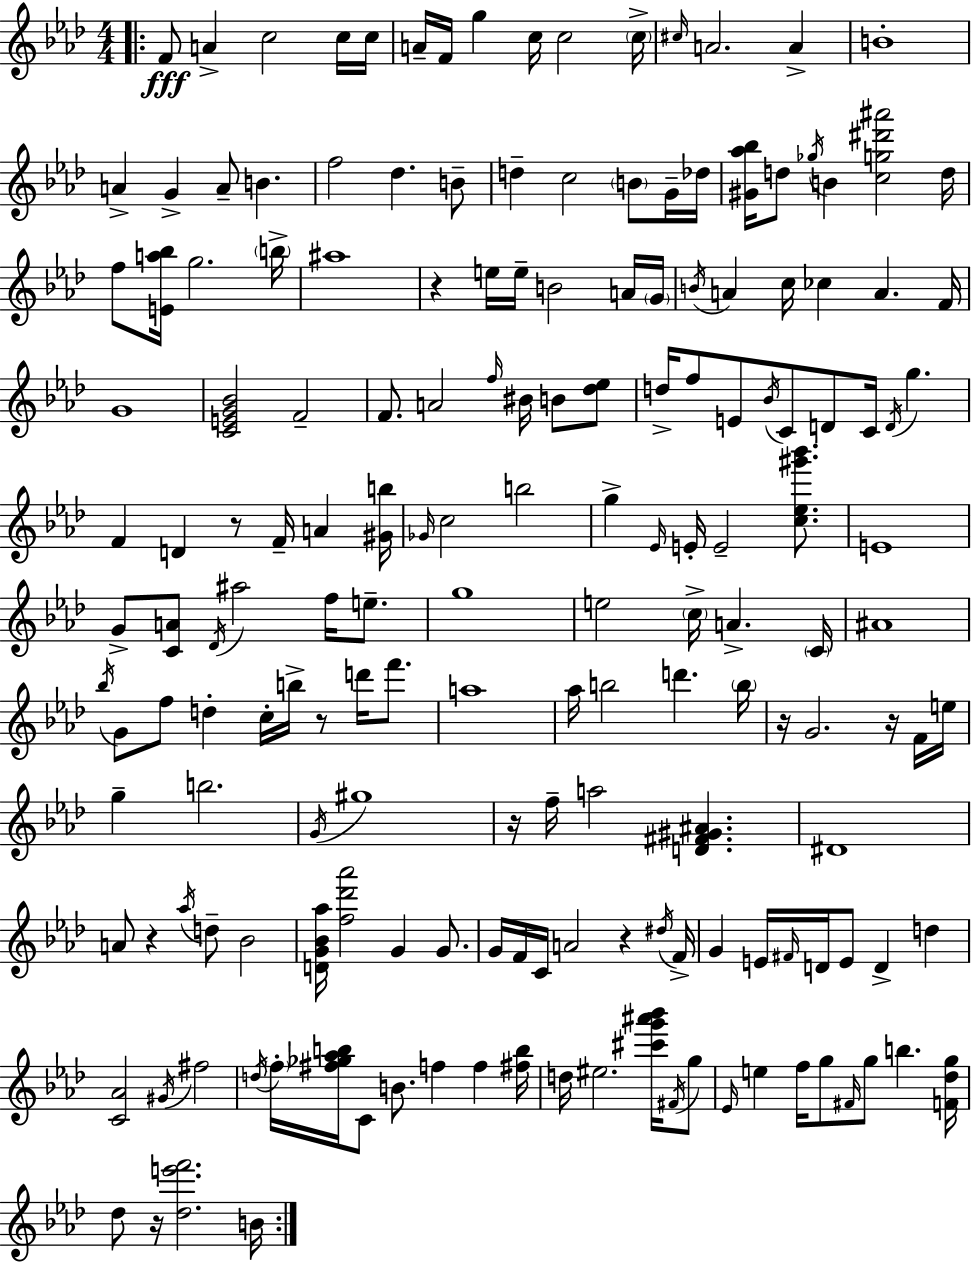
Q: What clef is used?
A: treble